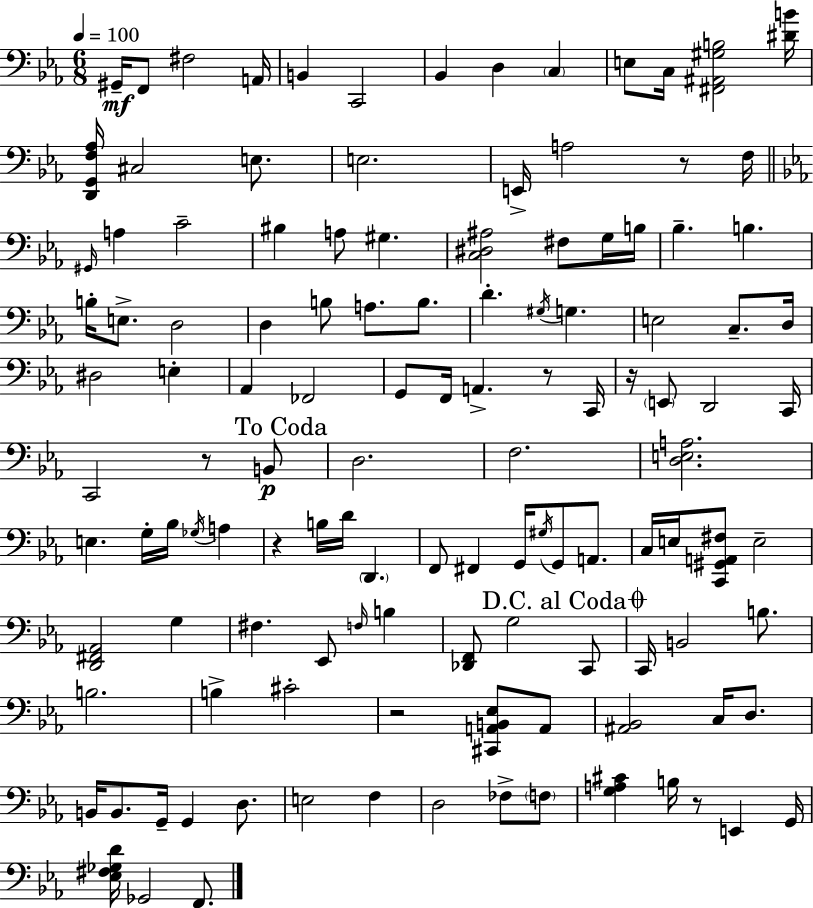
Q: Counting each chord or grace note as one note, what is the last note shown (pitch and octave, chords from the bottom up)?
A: F2